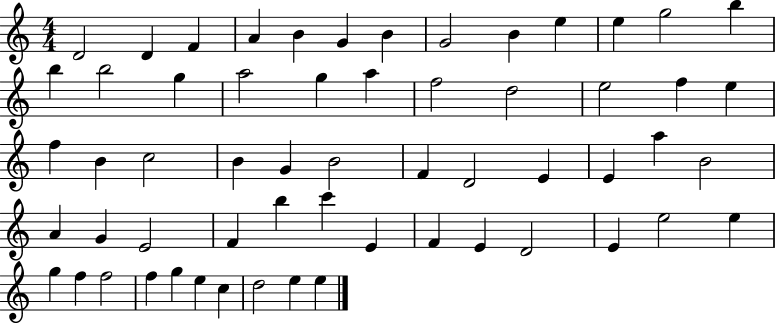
{
  \clef treble
  \numericTimeSignature
  \time 4/4
  \key c \major
  d'2 d'4 f'4 | a'4 b'4 g'4 b'4 | g'2 b'4 e''4 | e''4 g''2 b''4 | \break b''4 b''2 g''4 | a''2 g''4 a''4 | f''2 d''2 | e''2 f''4 e''4 | \break f''4 b'4 c''2 | b'4 g'4 b'2 | f'4 d'2 e'4 | e'4 a''4 b'2 | \break a'4 g'4 e'2 | f'4 b''4 c'''4 e'4 | f'4 e'4 d'2 | e'4 e''2 e''4 | \break g''4 f''4 f''2 | f''4 g''4 e''4 c''4 | d''2 e''4 e''4 | \bar "|."
}